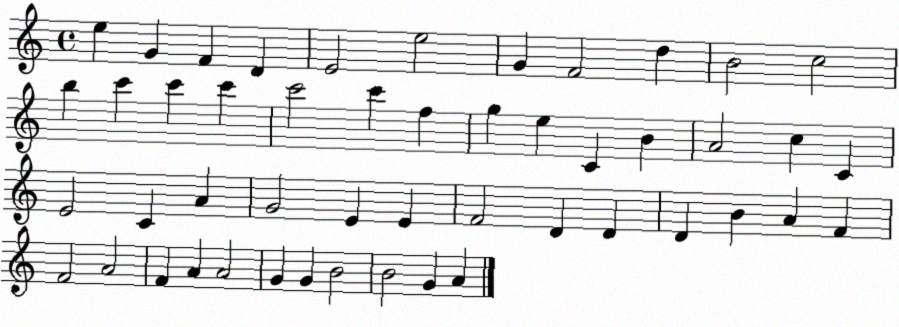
X:1
T:
M:C
L:1/8
K:C
e2 G2 F2 D2 | E4 e4 | G2 F4 d2 | B4 c4 |
b2 c'2 c'2 c'2 | c'4 c'2 f2 | g2 e2 C2 B2 | A4 c2 C2 |
E4 C2 A2 | G4 E2 E2 | F4 D2 D2 | D2 B2 A2 F2 |
F4 A4 | F2 A2 A4 | G2 G2 B4 | B4 G2 A2 |]